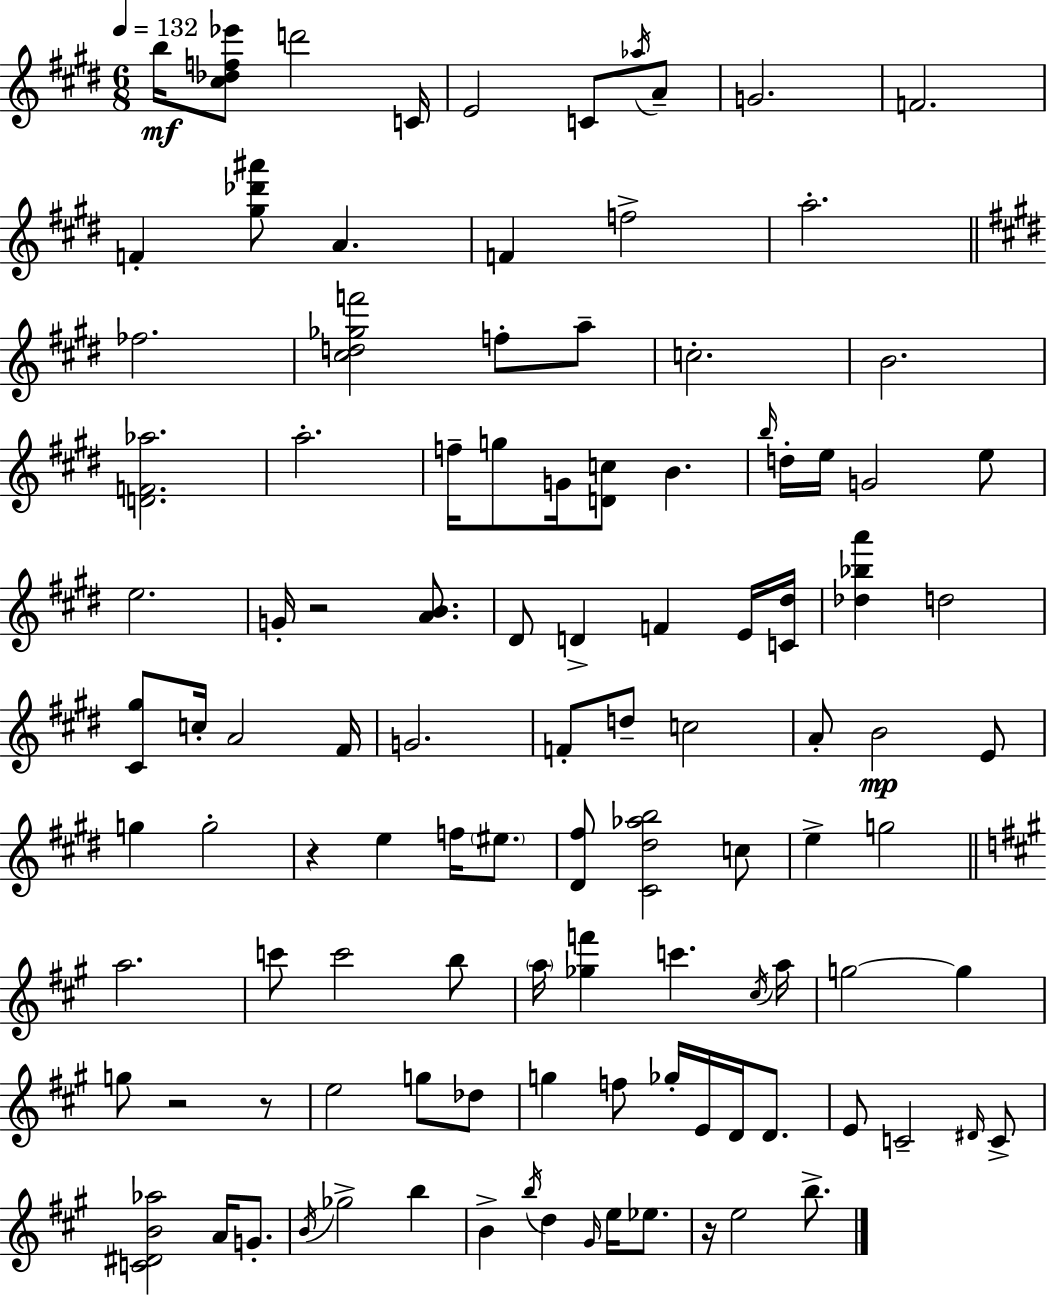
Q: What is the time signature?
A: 6/8